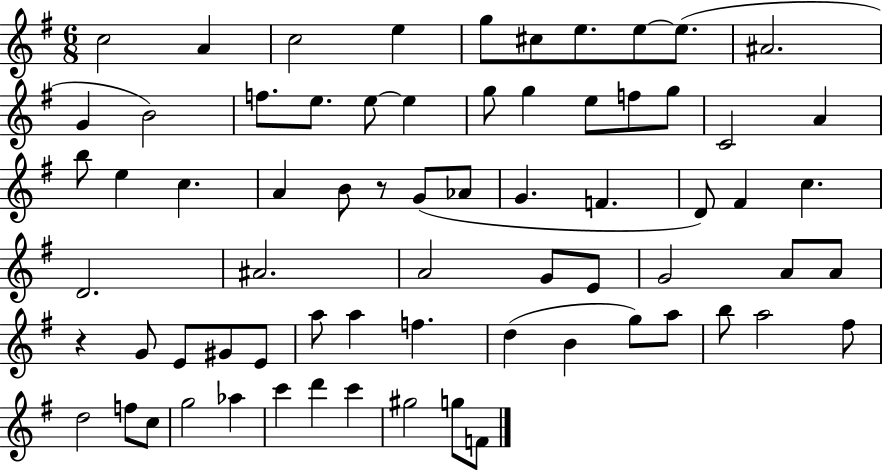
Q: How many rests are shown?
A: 2